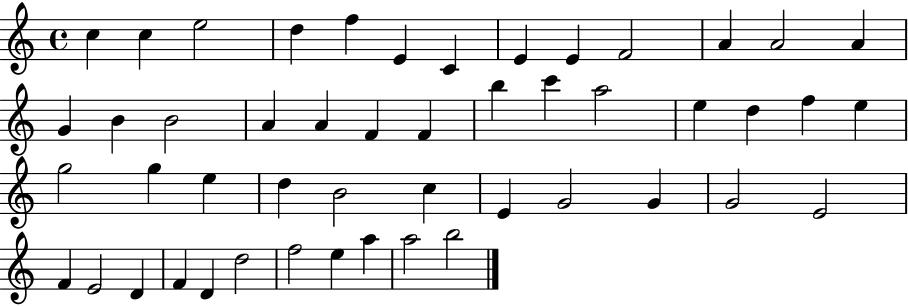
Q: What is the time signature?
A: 4/4